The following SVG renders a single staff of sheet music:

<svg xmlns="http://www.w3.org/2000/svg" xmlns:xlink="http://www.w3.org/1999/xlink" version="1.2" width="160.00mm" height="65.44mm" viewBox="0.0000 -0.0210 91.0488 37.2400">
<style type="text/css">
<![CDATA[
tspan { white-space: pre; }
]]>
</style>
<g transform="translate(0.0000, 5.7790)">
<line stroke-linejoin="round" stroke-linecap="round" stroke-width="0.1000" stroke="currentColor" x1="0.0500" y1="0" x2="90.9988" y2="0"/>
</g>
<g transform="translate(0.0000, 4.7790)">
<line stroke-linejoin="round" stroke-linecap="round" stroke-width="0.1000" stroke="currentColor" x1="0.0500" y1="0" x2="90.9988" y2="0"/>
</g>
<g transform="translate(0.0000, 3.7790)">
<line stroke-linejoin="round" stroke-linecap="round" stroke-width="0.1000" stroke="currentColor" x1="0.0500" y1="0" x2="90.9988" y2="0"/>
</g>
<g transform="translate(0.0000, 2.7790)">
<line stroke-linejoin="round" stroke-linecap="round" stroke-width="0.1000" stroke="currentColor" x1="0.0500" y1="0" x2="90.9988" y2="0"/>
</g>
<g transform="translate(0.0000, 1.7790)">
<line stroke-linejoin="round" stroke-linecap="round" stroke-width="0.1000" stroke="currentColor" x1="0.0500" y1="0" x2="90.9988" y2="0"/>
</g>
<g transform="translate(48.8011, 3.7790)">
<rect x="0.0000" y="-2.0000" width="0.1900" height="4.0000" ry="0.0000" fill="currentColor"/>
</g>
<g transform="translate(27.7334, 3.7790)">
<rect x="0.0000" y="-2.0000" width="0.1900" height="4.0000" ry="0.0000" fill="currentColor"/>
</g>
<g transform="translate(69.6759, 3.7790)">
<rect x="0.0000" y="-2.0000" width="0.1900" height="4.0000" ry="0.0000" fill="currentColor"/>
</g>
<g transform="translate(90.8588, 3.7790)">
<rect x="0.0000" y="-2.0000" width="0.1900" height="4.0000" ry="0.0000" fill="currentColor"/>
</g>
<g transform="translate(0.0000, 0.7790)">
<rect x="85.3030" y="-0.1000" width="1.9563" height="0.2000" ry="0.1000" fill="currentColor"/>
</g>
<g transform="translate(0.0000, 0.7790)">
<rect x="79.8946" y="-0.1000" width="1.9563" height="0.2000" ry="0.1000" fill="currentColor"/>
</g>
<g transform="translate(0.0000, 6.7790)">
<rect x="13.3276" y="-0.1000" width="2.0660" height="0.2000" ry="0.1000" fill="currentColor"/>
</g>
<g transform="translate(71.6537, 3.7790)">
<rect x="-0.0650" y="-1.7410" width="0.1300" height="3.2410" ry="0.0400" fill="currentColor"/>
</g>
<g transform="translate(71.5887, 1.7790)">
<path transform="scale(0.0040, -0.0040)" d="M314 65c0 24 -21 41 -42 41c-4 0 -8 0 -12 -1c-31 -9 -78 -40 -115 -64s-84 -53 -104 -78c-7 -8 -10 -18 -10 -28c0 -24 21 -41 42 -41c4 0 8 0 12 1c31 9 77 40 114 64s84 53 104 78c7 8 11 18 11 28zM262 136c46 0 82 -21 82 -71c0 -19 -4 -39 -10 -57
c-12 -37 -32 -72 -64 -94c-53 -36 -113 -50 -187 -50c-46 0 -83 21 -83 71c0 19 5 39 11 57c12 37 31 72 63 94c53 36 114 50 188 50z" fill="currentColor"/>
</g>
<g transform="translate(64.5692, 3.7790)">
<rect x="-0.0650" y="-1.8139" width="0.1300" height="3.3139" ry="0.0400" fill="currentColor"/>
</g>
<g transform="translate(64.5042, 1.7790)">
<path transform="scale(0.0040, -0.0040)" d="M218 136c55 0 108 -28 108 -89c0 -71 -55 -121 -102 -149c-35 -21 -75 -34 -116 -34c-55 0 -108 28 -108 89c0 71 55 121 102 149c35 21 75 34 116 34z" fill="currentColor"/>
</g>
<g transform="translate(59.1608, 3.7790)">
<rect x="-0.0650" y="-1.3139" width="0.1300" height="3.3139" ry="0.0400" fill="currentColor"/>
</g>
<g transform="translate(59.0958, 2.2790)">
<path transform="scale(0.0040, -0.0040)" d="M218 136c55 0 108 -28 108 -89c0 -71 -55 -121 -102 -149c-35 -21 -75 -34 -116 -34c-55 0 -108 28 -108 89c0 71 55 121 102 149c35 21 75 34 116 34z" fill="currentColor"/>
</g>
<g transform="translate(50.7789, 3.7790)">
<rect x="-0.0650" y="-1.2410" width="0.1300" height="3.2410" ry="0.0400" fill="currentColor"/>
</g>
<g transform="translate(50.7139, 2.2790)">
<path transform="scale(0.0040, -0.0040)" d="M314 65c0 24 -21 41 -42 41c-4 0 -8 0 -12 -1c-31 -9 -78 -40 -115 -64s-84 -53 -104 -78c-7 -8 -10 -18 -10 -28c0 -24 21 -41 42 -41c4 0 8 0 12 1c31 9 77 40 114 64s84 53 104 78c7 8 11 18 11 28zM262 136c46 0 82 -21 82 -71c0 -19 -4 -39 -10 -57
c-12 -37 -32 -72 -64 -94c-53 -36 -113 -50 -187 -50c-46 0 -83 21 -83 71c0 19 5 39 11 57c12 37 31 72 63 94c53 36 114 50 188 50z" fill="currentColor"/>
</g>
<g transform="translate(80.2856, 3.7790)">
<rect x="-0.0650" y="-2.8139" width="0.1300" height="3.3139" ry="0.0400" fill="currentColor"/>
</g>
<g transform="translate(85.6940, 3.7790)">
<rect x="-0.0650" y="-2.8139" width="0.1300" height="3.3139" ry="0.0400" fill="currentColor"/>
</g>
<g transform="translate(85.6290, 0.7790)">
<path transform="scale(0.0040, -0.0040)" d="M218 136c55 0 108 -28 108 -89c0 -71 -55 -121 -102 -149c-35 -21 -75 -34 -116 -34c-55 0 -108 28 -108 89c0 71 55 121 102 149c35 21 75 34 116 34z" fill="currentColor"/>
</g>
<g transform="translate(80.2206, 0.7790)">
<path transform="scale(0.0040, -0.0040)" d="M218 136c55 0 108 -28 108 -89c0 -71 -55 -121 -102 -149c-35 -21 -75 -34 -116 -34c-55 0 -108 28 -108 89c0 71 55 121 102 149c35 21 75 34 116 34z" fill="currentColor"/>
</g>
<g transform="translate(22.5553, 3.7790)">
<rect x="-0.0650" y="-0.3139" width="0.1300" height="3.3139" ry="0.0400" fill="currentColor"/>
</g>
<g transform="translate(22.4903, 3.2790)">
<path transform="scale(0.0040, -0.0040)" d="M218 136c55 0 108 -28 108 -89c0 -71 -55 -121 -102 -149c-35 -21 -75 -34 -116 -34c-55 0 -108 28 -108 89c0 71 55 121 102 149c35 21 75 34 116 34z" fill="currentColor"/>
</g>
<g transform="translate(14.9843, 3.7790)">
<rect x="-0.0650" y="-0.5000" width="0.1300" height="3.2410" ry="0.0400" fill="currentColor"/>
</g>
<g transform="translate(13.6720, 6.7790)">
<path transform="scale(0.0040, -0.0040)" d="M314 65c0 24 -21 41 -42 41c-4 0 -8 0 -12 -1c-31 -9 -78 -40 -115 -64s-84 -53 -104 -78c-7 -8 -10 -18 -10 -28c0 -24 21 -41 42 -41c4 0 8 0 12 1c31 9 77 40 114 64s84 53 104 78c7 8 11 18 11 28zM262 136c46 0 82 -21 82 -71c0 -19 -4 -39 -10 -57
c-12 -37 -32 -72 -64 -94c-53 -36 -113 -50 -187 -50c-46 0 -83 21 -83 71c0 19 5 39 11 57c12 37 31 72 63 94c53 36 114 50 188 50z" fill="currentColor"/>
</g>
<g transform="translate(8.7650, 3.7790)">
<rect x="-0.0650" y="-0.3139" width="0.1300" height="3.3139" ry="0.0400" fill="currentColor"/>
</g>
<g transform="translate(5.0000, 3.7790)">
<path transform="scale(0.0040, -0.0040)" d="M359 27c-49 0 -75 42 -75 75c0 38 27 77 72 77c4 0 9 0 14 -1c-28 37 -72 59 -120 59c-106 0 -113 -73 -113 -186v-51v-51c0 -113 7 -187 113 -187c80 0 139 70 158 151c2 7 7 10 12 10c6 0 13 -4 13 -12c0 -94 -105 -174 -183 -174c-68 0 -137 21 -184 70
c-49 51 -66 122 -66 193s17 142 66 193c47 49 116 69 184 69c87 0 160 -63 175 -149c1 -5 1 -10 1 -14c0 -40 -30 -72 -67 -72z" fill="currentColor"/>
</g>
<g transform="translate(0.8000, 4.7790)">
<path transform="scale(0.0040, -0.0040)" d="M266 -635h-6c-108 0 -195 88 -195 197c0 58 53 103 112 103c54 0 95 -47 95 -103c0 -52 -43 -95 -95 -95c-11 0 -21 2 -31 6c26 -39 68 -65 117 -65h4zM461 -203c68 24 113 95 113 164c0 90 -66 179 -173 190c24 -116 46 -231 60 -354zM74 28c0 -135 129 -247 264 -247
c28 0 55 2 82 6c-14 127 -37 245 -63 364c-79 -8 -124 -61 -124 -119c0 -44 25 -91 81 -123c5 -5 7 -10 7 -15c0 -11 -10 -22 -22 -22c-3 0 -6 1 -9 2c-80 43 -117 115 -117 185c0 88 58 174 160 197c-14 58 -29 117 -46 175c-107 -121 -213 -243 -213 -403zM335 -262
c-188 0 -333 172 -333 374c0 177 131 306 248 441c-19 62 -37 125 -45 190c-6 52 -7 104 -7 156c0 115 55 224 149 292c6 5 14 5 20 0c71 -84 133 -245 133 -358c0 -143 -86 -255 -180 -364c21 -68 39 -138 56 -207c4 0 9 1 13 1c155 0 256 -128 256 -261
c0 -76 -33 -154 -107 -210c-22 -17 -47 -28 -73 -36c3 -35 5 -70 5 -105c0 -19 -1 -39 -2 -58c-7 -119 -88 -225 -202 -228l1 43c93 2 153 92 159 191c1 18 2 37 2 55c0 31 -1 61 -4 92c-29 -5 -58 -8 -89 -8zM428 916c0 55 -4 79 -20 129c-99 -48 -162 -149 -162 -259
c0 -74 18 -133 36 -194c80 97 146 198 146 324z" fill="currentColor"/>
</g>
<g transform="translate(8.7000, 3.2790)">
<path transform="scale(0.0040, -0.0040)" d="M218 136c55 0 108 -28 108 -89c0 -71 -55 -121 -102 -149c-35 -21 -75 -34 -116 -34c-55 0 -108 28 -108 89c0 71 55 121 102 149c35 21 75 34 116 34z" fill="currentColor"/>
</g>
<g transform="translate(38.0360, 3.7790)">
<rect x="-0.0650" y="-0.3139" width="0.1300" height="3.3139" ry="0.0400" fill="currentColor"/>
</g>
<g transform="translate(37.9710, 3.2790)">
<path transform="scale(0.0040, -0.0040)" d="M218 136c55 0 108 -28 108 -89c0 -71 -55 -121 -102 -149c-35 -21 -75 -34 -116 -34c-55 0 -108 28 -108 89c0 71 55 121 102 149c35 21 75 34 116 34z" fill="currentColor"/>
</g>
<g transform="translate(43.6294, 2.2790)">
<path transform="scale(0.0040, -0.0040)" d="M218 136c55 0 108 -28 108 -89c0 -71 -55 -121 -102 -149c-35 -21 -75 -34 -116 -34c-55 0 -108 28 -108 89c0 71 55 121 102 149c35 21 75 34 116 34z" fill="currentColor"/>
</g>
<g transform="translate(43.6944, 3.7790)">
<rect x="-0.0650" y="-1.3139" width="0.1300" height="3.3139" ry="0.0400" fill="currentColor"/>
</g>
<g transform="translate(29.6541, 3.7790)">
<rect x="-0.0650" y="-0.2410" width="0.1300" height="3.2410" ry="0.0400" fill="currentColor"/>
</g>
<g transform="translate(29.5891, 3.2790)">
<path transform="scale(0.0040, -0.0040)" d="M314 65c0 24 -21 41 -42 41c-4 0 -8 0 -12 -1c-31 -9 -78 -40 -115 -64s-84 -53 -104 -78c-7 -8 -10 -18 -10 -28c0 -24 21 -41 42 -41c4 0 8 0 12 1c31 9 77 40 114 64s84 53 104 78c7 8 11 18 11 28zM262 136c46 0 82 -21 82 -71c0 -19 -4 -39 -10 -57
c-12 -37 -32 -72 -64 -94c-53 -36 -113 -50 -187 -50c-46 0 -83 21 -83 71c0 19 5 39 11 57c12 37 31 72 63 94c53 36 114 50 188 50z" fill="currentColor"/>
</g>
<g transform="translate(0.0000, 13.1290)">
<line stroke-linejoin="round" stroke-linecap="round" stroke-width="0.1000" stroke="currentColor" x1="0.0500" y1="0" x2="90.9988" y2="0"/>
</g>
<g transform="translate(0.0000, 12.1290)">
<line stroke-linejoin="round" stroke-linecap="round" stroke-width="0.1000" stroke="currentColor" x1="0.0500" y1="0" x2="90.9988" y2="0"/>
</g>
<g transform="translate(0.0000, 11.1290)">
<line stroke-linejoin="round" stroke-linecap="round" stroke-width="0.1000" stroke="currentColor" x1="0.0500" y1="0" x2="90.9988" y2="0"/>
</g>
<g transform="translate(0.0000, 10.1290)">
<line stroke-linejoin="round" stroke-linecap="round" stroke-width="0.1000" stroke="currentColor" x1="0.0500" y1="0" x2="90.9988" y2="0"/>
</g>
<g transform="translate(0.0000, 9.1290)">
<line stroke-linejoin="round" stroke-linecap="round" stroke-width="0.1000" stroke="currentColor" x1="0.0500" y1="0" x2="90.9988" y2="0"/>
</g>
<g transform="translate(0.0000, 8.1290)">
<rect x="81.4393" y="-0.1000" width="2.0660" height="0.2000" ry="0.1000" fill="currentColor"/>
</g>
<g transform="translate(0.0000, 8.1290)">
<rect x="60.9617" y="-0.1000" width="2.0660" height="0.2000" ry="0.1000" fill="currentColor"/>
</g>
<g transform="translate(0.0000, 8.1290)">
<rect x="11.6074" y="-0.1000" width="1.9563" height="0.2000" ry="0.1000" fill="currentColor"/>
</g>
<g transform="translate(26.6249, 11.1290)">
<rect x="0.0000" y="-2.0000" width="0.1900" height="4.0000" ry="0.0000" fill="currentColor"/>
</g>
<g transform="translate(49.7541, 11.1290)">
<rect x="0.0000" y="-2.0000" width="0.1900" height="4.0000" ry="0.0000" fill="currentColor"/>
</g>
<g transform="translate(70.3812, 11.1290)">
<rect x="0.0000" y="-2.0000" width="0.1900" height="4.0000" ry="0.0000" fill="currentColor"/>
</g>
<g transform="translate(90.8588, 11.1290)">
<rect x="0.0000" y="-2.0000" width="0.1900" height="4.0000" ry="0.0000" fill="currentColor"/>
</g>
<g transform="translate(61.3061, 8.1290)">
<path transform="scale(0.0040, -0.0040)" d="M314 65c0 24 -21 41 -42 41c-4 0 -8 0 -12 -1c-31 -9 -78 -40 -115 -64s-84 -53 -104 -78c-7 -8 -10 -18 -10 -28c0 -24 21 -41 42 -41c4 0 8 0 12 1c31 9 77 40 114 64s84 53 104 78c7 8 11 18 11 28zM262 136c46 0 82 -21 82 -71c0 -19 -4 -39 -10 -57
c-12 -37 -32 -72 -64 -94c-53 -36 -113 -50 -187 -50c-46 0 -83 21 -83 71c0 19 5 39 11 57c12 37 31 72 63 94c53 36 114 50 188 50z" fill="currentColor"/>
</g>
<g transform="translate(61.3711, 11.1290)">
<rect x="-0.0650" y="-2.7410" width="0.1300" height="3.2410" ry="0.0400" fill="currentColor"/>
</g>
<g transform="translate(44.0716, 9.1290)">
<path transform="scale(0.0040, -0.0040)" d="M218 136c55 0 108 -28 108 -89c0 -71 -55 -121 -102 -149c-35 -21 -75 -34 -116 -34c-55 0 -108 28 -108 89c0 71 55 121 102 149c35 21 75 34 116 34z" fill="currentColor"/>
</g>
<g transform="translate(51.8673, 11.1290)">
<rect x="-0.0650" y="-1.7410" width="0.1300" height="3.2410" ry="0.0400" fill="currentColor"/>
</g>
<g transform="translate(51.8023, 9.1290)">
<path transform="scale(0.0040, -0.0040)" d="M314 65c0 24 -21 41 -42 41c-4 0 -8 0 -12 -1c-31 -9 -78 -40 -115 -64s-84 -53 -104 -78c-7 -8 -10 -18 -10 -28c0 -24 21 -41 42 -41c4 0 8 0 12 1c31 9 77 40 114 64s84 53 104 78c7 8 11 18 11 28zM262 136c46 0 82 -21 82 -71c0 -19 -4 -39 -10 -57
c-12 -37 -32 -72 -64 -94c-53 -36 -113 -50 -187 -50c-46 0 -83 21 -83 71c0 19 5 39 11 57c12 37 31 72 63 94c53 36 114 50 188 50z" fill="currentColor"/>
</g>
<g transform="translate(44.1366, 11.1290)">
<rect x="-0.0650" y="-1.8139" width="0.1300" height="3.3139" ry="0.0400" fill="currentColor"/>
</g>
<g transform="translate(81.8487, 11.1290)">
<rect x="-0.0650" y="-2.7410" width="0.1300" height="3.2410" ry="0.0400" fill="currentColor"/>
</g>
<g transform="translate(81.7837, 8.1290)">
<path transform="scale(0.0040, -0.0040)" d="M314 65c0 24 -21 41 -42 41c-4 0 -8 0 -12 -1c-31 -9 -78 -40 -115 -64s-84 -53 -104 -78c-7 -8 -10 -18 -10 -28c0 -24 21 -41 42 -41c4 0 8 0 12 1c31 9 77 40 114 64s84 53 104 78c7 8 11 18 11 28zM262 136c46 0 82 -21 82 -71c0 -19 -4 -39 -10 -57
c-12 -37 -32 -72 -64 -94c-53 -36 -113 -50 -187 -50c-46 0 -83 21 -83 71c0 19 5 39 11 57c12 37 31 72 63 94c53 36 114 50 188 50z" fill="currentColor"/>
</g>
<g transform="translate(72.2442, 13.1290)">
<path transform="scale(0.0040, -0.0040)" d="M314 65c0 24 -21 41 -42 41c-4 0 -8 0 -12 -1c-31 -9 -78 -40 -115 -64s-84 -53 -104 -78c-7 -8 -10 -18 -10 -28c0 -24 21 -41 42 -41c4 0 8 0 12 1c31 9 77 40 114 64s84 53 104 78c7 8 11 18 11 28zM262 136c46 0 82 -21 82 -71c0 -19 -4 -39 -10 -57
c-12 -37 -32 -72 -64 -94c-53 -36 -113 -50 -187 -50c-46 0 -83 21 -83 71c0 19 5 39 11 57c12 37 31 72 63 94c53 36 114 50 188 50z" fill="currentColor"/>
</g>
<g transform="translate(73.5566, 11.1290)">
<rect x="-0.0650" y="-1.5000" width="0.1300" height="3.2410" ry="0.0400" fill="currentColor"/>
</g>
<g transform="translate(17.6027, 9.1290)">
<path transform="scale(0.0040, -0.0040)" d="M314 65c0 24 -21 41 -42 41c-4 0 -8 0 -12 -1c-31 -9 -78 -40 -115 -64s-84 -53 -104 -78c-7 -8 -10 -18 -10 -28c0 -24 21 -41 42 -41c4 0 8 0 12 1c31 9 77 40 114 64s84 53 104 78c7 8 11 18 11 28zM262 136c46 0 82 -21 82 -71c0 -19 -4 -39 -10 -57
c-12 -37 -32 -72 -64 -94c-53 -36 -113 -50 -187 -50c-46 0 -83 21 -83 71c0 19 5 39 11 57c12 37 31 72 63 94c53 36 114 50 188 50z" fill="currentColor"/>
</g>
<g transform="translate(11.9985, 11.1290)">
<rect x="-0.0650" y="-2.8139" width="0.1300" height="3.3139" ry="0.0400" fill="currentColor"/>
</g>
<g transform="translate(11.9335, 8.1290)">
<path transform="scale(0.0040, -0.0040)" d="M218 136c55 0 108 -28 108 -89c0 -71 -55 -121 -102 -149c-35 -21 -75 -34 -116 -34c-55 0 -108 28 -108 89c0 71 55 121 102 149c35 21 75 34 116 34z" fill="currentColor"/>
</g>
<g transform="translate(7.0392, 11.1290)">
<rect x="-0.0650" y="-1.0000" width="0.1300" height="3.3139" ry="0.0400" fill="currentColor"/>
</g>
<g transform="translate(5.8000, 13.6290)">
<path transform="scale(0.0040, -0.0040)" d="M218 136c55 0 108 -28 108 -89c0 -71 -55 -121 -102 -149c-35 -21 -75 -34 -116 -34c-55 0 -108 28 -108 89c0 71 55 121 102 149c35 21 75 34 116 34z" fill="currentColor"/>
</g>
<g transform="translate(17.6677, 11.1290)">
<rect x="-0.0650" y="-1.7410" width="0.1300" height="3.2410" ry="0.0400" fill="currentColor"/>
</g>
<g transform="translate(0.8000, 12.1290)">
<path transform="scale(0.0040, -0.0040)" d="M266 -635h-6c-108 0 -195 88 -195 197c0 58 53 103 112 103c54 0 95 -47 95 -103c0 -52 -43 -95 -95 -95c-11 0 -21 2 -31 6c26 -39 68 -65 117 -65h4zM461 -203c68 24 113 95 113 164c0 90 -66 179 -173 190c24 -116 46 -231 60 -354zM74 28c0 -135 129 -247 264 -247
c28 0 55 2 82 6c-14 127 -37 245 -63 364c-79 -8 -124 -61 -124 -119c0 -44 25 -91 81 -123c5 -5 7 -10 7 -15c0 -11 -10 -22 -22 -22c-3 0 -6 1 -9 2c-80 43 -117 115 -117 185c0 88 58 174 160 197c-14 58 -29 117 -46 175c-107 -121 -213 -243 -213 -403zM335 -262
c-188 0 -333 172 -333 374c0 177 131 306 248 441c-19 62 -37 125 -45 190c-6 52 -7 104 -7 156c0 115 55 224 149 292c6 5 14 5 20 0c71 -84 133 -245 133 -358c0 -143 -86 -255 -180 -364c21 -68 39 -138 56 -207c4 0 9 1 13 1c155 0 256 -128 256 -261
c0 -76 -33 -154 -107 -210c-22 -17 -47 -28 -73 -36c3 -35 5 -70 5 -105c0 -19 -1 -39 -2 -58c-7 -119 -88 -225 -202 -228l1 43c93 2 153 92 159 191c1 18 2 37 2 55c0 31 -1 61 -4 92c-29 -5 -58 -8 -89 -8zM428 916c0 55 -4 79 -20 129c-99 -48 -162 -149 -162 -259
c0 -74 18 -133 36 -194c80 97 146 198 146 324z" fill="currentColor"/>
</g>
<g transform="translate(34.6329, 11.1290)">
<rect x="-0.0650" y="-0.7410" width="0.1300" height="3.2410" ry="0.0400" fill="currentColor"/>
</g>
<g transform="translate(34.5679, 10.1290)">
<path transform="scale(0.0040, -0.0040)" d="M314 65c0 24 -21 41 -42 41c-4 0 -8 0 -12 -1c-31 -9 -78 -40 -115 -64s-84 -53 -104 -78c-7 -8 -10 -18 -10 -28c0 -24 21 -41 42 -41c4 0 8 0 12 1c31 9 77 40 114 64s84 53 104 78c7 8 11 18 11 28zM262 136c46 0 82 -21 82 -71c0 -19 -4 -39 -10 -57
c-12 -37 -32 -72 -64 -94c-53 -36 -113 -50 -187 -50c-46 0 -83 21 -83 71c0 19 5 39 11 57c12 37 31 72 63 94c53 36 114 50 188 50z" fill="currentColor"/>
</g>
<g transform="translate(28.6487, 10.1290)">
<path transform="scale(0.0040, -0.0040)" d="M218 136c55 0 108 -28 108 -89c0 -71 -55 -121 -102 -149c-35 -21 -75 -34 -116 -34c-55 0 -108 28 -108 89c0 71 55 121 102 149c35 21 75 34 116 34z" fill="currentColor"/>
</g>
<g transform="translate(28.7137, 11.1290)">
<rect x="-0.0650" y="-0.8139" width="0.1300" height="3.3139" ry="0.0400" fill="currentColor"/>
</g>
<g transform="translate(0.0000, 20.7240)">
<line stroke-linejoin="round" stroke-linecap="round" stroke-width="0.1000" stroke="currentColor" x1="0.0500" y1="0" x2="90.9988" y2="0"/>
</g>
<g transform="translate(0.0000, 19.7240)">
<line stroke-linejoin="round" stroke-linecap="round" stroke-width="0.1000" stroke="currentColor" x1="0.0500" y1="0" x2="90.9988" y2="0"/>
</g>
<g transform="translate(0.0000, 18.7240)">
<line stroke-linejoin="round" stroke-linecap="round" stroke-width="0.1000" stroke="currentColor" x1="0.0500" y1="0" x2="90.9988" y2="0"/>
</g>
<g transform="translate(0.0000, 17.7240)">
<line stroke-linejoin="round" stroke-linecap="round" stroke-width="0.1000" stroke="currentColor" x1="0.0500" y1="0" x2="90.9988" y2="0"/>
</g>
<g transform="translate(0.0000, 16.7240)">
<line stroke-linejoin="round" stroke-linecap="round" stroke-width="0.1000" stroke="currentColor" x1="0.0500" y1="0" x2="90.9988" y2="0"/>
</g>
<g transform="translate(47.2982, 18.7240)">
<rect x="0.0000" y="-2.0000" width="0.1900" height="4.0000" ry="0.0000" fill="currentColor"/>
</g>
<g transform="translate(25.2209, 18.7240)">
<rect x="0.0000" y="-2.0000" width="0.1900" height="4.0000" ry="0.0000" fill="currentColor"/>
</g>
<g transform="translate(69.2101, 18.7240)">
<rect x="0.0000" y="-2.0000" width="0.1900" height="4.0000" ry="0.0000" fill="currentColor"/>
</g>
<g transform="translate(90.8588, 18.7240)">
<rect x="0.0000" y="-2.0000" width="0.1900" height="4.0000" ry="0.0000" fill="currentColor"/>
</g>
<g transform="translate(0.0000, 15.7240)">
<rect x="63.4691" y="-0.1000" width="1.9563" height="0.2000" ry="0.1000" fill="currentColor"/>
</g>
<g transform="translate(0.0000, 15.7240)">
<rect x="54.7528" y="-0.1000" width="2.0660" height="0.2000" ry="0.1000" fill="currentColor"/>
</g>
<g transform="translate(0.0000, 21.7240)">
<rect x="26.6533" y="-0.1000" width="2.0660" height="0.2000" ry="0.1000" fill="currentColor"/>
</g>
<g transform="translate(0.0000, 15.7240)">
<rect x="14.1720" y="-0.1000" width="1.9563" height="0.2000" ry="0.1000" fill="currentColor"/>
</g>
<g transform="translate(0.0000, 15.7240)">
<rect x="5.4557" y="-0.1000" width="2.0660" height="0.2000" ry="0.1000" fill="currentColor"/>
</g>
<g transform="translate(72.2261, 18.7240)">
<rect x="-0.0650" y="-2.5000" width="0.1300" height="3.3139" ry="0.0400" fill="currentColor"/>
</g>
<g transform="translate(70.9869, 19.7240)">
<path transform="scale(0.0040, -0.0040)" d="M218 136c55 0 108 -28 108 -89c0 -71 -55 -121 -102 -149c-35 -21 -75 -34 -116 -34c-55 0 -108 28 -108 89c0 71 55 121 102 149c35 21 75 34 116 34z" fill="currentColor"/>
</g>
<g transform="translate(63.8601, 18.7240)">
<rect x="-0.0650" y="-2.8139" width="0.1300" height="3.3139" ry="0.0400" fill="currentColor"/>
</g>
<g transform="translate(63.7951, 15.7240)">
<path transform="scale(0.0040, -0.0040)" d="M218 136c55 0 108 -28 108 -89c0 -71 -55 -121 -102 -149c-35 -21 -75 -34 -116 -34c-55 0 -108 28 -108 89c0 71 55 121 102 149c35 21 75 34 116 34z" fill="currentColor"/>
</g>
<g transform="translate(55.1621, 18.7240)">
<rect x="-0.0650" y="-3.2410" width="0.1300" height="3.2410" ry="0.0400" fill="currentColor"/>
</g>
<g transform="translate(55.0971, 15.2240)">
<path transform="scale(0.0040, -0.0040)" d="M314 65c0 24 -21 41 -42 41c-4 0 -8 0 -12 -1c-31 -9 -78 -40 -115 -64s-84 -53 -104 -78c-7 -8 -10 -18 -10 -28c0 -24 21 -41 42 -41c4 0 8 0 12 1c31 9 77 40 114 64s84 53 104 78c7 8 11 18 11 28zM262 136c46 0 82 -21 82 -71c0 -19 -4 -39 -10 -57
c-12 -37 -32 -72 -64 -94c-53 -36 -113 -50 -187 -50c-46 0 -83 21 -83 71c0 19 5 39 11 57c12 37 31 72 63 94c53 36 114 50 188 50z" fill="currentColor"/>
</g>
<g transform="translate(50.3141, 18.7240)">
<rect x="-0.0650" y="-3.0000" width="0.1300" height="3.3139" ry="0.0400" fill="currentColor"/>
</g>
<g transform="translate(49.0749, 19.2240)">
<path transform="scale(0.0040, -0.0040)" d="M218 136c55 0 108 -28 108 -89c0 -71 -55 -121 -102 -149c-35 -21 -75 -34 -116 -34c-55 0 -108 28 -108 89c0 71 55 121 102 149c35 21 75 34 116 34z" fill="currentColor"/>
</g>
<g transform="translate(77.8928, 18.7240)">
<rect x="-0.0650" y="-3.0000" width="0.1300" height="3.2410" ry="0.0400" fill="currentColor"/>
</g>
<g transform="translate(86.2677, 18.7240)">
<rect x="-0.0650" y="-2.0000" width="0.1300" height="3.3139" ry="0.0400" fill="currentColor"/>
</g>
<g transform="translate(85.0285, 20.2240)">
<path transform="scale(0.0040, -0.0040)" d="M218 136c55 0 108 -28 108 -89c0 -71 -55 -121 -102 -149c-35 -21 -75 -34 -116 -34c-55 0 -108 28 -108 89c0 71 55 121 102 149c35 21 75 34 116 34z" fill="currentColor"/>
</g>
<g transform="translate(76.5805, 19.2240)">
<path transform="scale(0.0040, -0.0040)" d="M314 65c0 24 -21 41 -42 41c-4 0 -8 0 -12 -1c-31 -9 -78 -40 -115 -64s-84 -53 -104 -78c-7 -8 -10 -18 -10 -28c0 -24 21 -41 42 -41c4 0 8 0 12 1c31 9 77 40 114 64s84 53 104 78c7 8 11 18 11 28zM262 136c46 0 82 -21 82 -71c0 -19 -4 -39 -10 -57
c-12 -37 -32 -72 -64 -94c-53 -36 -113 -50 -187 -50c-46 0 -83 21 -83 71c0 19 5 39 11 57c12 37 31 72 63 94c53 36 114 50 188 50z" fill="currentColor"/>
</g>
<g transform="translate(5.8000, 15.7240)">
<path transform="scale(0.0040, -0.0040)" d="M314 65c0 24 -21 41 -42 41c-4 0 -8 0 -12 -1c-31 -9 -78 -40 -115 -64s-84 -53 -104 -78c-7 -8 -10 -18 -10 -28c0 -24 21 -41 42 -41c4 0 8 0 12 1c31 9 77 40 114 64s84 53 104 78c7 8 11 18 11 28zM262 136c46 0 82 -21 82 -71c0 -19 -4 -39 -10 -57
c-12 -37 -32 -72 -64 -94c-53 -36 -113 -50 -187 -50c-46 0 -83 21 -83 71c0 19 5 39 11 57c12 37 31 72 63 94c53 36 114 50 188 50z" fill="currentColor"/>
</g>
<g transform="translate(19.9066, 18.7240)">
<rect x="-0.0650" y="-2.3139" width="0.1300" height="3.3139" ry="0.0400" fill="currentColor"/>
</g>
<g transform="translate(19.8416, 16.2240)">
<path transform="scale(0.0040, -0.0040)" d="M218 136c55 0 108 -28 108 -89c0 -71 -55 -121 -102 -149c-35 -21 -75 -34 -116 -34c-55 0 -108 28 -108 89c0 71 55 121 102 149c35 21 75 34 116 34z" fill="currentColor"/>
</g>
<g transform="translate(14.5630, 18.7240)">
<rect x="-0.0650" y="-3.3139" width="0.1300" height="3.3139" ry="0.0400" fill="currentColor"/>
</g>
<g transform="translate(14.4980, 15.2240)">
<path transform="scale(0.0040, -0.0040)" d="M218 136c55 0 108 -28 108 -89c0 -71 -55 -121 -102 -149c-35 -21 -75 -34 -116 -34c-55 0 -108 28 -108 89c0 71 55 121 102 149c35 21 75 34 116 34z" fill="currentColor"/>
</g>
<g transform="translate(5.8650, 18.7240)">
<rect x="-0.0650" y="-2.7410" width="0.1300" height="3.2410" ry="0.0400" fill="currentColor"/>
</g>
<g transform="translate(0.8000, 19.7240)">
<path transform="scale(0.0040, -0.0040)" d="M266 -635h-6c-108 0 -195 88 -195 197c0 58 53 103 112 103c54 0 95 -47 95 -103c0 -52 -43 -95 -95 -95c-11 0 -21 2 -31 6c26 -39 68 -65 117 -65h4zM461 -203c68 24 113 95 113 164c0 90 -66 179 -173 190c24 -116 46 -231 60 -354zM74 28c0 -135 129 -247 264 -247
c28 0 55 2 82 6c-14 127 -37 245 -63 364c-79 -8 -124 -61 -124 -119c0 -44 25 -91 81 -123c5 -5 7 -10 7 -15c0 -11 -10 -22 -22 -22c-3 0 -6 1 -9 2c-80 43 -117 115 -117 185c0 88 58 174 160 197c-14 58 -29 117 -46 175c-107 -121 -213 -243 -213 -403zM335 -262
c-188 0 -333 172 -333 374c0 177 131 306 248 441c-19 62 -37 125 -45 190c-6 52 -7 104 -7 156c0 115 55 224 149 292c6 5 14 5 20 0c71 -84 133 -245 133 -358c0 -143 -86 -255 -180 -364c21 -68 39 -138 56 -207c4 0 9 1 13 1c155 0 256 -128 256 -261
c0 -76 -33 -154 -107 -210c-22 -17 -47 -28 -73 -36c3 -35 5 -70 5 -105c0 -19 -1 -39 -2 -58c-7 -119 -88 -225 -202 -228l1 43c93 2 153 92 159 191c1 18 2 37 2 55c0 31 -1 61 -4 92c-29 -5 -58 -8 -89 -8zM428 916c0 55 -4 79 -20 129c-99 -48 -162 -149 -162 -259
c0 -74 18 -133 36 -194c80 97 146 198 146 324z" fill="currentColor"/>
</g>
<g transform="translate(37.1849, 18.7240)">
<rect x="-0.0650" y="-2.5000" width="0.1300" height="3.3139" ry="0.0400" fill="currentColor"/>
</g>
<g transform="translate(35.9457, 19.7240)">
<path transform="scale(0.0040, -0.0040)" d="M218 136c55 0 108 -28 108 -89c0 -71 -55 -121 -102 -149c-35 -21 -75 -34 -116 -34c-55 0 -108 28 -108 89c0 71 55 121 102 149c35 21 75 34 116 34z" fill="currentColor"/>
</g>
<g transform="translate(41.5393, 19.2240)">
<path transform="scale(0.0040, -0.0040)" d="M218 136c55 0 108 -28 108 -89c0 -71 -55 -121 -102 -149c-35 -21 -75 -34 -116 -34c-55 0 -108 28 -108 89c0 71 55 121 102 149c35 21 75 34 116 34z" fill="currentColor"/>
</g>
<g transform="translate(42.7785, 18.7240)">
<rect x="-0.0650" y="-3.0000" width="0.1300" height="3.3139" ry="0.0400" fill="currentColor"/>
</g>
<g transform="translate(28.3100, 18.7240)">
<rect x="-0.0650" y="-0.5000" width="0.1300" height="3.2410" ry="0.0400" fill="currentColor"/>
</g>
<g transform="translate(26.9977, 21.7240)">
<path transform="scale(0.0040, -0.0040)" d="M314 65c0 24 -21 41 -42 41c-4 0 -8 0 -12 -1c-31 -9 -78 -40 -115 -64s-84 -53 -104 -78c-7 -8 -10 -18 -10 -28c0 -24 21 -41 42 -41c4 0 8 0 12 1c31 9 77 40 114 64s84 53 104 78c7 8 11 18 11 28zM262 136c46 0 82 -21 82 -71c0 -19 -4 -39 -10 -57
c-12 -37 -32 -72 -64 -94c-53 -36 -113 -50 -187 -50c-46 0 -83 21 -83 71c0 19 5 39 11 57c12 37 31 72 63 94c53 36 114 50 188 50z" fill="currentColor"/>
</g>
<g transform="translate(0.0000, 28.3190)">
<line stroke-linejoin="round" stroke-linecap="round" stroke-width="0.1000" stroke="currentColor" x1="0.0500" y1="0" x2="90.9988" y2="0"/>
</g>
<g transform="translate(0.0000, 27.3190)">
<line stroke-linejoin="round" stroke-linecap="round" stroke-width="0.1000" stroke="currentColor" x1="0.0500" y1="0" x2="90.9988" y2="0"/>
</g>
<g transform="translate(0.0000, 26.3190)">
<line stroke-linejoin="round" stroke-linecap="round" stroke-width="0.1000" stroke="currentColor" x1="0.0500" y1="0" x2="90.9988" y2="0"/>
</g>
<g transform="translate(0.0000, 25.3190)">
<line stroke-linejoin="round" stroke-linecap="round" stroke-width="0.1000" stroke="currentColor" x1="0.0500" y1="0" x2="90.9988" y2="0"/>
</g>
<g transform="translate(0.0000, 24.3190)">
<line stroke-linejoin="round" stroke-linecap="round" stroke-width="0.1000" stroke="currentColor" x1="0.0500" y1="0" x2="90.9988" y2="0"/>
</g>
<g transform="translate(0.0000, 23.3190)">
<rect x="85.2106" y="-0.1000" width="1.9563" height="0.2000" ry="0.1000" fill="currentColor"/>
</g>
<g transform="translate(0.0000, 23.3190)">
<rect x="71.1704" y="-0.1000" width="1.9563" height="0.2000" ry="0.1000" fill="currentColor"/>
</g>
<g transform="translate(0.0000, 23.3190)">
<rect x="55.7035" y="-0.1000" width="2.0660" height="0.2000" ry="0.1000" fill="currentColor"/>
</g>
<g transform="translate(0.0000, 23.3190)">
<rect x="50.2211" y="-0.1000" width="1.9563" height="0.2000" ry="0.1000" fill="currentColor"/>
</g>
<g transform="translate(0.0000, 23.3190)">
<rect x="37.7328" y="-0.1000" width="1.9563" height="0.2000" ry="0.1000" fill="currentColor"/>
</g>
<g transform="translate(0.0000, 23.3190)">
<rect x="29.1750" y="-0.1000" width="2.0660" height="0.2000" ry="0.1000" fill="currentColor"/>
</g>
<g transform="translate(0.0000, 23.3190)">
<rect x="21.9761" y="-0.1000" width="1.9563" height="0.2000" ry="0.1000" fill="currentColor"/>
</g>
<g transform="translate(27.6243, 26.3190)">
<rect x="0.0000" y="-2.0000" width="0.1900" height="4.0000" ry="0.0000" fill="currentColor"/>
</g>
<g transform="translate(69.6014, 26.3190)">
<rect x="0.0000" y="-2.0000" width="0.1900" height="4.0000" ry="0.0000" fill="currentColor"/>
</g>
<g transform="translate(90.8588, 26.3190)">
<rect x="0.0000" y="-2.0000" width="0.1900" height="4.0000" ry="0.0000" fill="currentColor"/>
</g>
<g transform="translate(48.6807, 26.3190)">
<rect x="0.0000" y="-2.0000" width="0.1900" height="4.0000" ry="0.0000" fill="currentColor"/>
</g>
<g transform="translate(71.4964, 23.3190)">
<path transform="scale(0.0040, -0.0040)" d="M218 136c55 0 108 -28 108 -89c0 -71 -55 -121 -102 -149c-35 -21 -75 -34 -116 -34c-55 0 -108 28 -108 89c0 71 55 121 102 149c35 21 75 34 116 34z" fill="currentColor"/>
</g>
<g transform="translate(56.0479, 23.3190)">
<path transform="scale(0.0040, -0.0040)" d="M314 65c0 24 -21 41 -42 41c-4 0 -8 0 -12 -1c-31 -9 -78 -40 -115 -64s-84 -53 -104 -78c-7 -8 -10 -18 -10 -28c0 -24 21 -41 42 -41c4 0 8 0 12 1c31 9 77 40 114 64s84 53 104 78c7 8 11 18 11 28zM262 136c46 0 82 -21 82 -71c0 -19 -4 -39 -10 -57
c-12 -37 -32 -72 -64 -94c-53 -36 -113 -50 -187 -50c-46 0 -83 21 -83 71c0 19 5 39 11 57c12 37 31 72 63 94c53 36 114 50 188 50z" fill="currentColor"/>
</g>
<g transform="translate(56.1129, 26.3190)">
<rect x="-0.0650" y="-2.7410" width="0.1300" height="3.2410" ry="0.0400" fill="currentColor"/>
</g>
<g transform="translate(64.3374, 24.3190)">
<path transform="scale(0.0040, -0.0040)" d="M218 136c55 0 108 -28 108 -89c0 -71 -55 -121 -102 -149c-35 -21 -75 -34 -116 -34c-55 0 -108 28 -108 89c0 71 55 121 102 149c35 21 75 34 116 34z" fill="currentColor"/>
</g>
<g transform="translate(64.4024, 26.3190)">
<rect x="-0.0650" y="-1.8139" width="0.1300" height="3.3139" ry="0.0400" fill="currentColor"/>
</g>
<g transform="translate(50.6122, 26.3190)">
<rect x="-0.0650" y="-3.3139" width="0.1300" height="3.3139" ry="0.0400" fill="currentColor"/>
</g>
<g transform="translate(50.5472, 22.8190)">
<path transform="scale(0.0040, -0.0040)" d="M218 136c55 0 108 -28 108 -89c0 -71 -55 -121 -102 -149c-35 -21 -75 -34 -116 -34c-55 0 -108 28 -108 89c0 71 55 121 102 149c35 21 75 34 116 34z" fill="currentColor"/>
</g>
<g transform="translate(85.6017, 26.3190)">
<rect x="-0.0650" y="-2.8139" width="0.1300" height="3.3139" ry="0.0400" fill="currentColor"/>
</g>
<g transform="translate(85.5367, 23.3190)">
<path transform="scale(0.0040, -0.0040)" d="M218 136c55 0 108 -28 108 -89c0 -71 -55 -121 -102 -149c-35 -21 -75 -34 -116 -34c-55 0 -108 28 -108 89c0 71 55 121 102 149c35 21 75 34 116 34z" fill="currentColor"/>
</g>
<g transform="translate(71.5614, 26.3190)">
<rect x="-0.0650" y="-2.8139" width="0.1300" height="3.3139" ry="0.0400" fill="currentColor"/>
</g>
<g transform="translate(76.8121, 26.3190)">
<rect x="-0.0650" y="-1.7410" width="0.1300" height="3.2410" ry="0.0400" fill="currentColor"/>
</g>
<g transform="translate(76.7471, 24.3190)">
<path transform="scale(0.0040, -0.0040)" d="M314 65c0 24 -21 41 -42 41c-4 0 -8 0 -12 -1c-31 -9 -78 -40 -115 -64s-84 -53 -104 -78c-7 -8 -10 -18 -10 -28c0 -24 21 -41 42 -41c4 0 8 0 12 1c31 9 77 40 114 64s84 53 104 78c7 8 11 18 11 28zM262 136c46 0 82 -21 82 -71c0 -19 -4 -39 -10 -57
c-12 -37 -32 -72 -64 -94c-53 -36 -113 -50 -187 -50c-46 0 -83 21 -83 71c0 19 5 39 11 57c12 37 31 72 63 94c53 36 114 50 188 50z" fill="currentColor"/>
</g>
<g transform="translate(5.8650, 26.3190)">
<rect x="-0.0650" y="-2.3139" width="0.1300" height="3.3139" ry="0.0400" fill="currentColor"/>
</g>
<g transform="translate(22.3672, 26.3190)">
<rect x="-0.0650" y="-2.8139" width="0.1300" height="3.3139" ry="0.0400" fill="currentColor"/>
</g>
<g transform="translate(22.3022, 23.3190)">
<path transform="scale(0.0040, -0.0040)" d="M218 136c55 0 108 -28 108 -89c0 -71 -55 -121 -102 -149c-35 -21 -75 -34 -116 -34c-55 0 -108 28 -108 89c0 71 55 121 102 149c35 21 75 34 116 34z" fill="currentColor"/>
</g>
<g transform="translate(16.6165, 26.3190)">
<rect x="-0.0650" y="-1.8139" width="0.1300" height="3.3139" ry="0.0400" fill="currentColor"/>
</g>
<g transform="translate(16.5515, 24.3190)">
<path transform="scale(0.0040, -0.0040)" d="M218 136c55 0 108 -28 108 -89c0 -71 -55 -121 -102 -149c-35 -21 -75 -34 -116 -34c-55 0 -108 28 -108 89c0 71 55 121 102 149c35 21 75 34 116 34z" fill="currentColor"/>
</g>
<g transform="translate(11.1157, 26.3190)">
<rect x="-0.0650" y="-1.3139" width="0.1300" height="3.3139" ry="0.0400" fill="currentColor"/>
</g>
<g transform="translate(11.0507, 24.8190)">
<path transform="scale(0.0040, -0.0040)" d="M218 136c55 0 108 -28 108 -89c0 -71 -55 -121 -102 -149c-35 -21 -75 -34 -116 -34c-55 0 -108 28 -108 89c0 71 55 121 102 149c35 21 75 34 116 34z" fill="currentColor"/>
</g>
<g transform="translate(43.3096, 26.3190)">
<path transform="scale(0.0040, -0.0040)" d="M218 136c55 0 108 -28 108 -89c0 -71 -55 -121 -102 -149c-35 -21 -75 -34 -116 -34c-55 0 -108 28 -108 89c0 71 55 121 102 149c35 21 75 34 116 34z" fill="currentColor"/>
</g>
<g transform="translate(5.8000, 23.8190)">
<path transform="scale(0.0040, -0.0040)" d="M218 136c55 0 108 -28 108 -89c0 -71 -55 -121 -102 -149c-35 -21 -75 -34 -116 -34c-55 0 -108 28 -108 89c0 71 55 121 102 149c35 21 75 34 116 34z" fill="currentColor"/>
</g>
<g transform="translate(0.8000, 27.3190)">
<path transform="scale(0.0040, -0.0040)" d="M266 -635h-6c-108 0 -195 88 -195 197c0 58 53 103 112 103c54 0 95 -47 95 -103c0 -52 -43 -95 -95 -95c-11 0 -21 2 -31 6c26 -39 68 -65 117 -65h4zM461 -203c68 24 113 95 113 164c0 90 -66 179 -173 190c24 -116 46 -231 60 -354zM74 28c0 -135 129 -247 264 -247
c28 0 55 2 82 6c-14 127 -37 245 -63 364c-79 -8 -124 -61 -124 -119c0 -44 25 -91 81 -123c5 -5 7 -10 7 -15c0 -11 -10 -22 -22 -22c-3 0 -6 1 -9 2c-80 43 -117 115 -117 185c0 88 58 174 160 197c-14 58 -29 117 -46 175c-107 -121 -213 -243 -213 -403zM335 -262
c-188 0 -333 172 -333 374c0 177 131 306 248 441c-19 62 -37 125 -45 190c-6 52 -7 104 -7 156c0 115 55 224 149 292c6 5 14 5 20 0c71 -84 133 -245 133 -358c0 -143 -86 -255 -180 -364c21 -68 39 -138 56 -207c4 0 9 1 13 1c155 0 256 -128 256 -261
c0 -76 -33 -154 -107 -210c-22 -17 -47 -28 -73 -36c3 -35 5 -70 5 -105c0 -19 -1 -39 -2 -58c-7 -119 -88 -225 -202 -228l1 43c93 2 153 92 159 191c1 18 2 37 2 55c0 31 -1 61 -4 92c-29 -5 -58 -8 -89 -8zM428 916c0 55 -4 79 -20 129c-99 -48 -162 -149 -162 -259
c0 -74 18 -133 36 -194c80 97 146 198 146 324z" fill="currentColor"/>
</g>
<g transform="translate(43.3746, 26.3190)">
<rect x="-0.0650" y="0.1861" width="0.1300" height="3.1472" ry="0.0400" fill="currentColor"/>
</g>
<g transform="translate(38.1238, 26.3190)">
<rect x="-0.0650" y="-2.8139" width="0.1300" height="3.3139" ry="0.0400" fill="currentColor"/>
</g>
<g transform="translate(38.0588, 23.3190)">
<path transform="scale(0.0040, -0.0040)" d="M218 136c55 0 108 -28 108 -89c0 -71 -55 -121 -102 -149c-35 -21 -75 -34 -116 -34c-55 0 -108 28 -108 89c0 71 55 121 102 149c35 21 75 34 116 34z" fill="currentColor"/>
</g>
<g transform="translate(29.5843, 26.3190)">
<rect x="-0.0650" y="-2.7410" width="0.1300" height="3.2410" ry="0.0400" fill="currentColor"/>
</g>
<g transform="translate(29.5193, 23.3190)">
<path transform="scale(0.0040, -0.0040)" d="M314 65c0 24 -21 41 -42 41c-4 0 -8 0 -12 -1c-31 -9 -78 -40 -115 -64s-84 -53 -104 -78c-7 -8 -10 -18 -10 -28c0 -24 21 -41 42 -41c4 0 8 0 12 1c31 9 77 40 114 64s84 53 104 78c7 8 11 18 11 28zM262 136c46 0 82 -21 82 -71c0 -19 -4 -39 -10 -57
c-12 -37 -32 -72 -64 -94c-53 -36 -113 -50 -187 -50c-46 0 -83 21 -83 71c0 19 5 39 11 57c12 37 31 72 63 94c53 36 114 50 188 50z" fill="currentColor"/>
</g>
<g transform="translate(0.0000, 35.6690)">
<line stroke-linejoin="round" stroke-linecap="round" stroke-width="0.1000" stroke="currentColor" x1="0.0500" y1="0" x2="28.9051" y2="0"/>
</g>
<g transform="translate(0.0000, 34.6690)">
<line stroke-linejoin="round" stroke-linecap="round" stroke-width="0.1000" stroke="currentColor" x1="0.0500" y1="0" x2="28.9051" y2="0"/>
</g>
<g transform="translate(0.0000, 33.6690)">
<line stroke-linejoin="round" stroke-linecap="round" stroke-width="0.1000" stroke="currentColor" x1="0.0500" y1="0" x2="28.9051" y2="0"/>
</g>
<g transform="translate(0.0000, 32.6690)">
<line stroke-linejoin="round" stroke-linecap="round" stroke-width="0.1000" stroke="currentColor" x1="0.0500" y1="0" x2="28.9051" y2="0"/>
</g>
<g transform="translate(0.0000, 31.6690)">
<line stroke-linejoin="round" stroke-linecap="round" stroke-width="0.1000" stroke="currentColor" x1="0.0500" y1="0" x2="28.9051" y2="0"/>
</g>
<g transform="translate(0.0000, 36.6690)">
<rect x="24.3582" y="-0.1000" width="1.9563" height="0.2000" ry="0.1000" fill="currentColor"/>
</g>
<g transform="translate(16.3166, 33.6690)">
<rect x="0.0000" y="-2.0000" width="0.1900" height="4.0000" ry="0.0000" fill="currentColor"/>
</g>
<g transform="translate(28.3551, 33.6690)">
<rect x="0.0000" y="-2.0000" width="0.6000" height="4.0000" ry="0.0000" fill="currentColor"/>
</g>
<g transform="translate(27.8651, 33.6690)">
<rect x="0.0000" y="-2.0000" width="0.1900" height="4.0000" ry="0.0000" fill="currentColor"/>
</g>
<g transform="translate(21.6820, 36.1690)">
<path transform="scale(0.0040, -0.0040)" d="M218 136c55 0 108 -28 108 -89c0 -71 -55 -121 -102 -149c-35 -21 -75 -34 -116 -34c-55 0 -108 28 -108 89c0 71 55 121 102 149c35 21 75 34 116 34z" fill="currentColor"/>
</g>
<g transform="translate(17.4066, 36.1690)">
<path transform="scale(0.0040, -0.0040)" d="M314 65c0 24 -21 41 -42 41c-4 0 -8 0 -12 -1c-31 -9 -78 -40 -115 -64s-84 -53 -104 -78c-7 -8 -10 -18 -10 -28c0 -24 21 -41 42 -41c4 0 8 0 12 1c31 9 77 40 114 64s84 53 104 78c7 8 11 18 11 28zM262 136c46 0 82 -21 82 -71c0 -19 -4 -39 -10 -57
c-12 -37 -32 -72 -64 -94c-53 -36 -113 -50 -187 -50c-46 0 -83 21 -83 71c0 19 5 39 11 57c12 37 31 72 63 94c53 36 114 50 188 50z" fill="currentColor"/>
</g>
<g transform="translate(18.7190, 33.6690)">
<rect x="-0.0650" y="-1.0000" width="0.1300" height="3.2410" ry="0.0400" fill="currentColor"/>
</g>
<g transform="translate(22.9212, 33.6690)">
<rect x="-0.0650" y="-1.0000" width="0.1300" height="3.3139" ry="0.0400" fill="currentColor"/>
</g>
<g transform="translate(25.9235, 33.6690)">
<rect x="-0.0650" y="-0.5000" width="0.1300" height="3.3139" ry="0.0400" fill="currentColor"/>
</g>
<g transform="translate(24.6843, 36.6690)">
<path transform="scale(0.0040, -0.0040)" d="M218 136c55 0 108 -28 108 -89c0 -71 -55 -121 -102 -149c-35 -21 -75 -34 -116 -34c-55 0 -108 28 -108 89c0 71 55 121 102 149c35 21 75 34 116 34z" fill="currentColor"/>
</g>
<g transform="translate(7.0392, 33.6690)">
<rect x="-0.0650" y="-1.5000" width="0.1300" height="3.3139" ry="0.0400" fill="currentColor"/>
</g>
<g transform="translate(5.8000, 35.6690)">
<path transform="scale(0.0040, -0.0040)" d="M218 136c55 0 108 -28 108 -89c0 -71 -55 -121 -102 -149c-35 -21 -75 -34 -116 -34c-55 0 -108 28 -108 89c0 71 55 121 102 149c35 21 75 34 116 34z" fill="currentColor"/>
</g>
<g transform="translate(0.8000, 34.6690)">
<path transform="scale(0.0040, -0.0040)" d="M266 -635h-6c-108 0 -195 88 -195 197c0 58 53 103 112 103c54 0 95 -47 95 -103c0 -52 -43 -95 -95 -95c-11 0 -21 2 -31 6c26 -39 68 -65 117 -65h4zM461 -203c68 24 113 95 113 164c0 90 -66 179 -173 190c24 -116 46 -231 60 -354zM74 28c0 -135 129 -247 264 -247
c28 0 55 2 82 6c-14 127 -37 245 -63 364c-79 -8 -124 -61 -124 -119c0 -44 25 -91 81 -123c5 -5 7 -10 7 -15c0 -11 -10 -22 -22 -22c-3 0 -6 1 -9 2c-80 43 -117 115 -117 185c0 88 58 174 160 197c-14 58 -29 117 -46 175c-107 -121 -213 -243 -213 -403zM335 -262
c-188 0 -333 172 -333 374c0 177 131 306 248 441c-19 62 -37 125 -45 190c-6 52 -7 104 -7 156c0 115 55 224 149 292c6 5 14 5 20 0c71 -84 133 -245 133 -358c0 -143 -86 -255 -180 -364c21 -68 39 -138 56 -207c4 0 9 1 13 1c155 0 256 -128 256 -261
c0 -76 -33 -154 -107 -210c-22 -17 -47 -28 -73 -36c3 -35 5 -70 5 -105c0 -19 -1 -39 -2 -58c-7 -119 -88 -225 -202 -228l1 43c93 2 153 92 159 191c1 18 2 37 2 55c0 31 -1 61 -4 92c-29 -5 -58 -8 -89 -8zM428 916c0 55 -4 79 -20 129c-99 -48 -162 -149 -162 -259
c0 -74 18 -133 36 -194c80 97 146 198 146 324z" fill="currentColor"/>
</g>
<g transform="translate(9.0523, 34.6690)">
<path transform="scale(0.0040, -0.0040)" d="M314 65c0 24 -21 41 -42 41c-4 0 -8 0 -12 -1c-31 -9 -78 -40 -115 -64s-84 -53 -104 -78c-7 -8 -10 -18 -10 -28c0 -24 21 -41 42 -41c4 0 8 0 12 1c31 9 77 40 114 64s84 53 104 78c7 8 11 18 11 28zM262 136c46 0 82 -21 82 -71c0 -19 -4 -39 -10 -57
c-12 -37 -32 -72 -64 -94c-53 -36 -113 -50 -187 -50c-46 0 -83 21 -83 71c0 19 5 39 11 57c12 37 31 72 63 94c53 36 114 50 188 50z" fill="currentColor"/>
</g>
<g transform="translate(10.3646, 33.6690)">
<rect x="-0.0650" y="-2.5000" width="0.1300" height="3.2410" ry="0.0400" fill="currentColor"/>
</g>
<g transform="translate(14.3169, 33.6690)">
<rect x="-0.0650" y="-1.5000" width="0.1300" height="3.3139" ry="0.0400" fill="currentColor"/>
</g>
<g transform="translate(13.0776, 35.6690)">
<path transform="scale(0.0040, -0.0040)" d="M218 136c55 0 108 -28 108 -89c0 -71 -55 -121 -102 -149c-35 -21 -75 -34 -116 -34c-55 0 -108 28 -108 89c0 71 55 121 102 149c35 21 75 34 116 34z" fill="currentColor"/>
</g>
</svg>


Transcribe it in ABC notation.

X:1
T:
M:C
L:1/8
K:C
c2 C4 c2 | c4 c2 e2 | e4 e2 f2 | f4 a2 a2 |
D2 a2 f4 | d2 d4 f2 | f4 a4 | E4 a4 |
a4 b2 g2 | C4 G2 A2 | A2 b4 a2 | G2 A4 F2 |
g2 e2 f2 a2 | a4 a2 B2 | b2 a4 f2 | a2 f4 a2 |
E2 G4 E2 | D4 D2 C2 |]